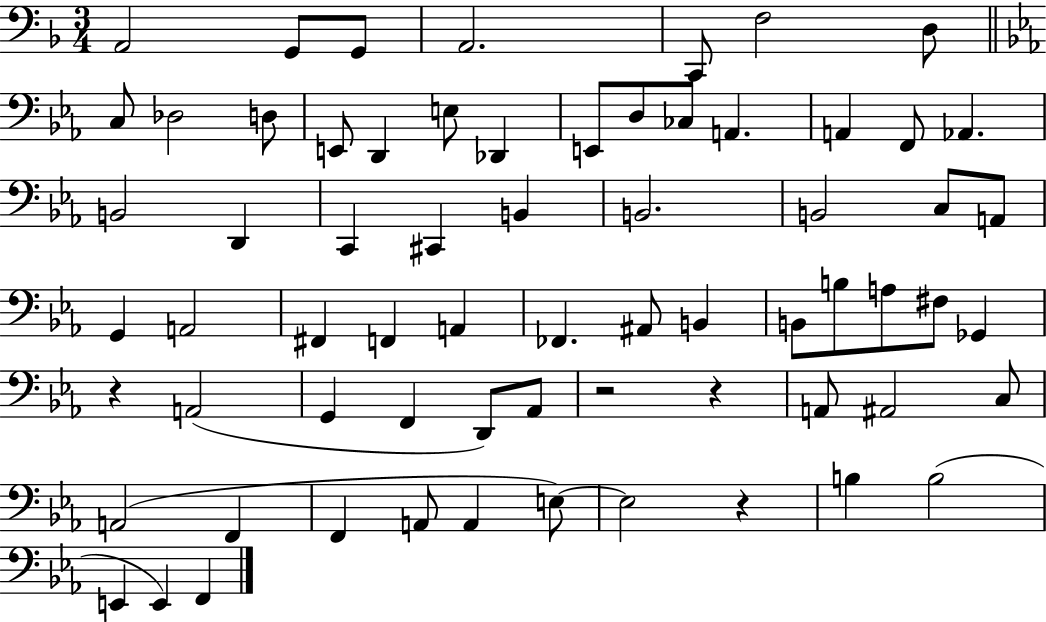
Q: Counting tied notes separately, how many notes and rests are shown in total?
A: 67